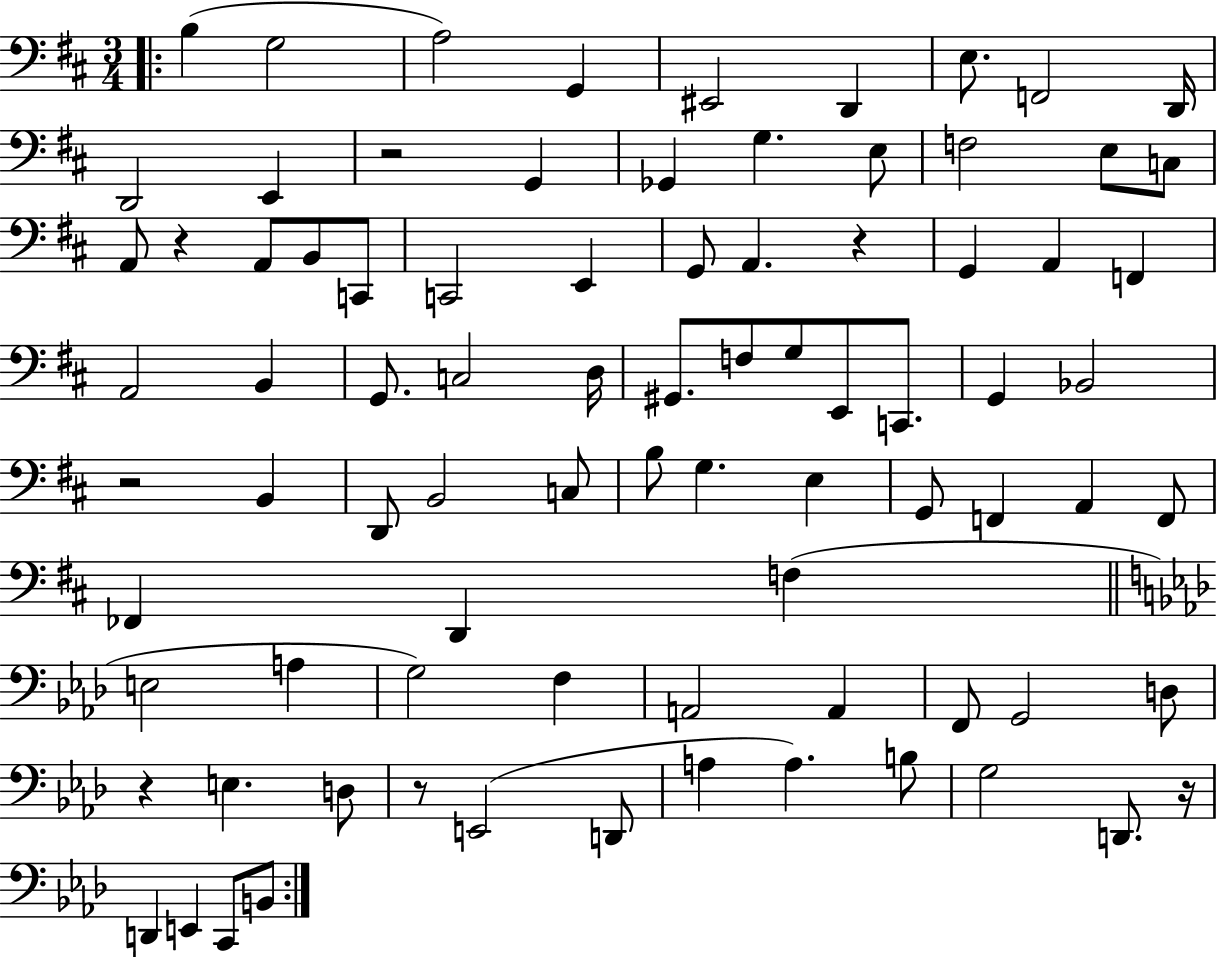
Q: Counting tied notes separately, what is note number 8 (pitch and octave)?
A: F2